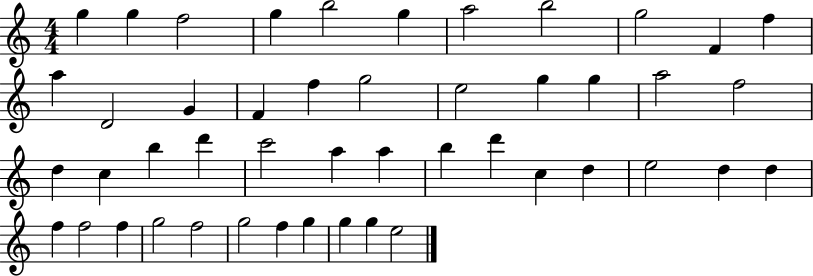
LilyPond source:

{
  \clef treble
  \numericTimeSignature
  \time 4/4
  \key c \major
  g''4 g''4 f''2 | g''4 b''2 g''4 | a''2 b''2 | g''2 f'4 f''4 | \break a''4 d'2 g'4 | f'4 f''4 g''2 | e''2 g''4 g''4 | a''2 f''2 | \break d''4 c''4 b''4 d'''4 | c'''2 a''4 a''4 | b''4 d'''4 c''4 d''4 | e''2 d''4 d''4 | \break f''4 f''2 f''4 | g''2 f''2 | g''2 f''4 g''4 | g''4 g''4 e''2 | \break \bar "|."
}